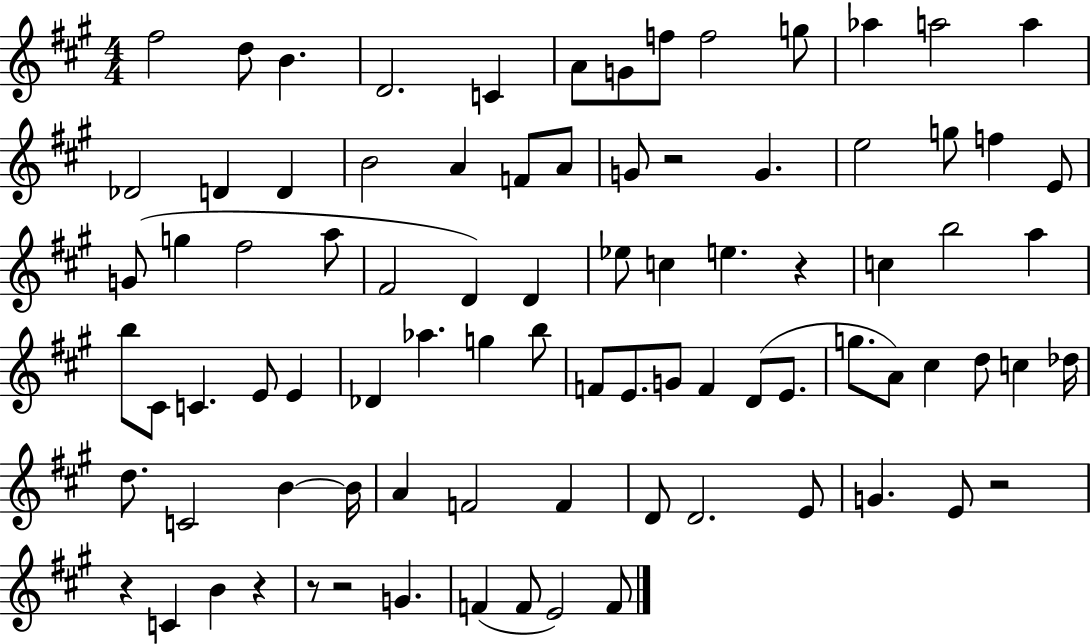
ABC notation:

X:1
T:
M:4/4
L:1/8
K:A
f4 d B3 | D6 =C2 | A =G =f =f4 =g | _a2 =a4 =a2 |
_D4 =D2 =D2 | B4 A2 =F A | =G z4 =G3 | e4 =g =f2 E |
(=G =g2 f4 a | F4 D2) D2 | _e =c2 =e3 z2 | =c2 b4 a2 |
b C =C3 E E2 | _D2 _a3 =g2 b | =F E3/2 =G =F2 (D E3/2 | =g3/2 A) c2 d =c2 _d/2 |
d3/2 =C4 B2- B/2 | A2 =F4 =F2 | D D6 E | =G3 E z4 |
z2 =C2 B2 z2 | z z4 =G3 | (=F2 =F E4) =F |]